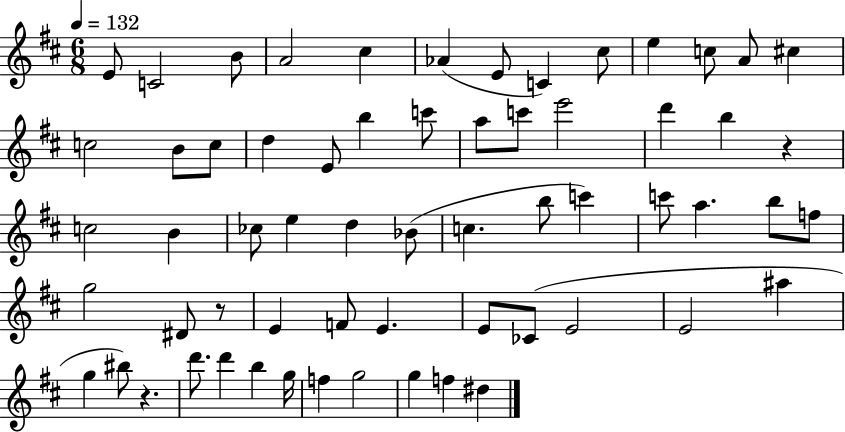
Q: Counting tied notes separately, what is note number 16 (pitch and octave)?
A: C5